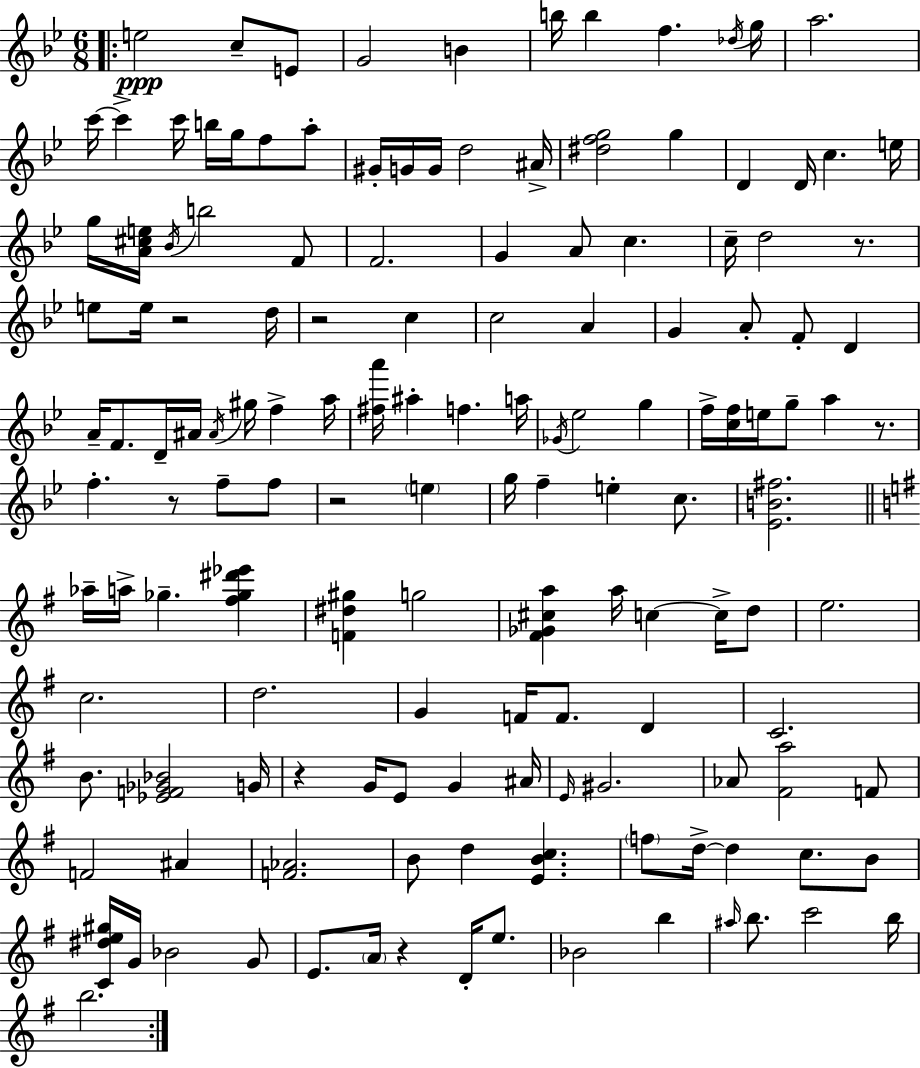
E5/h C5/e E4/e G4/h B4/q B5/s B5/q F5/q. {Db5/s} G5/s A5/h. C6/s C6/q C6/s B5/s G5/s F5/e A5/e G#4/s G4/s G4/s D5/h A#4/s [D#5,F5,G5]/h G5/q D4/q D4/s C5/q. E5/s G5/s [A4,C#5,E5]/s {Bb4/s} B5/h F4/e F4/h. G4/q A4/e C5/q. C5/s D5/h R/e. E5/e E5/s R/h D5/s R/h C5/q C5/h A4/q G4/q A4/e F4/e D4/q A4/s F4/e. D4/s A#4/s {A#4/s} G#5/s F5/q A5/s [F#5,A6]/s A#5/q F5/q. A5/s {Gb4/s} Eb5/h G5/q F5/s [C5,F5]/s E5/s G5/e A5/q R/e. F5/q. R/e F5/e F5/e R/h E5/q G5/s F5/q E5/q C5/e. [Eb4,B4,F#5]/h. Ab5/s A5/s Gb5/q. [F#5,Gb5,D#6,Eb6]/q [F4,D#5,G#5]/q G5/h [F#4,Gb4,C#5,A5]/q A5/s C5/q C5/s D5/e E5/h. C5/h. D5/h. G4/q F4/s F4/e. D4/q C4/h. B4/e. [Eb4,F4,Gb4,Bb4]/h G4/s R/q G4/s E4/e G4/q A#4/s {E4/s} G#4/h. Ab4/e [F#4,A5]/h F4/e F4/h A#4/q [F4,Ab4]/h. B4/e D5/q [E4,B4,C5]/q. F5/e D5/s D5/q C5/e. B4/e [C4,D#5,E5,G#5]/s G4/s Bb4/h G4/e E4/e. A4/s R/q D4/s E5/e. Bb4/h B5/q {A#5/s} B5/e. C6/h B5/s B5/h.